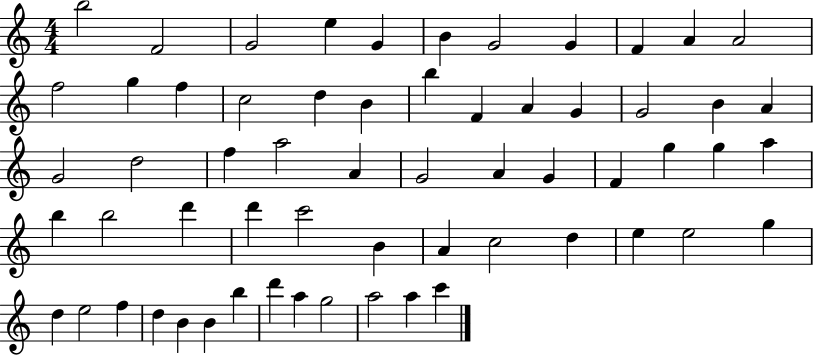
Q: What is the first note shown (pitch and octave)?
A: B5